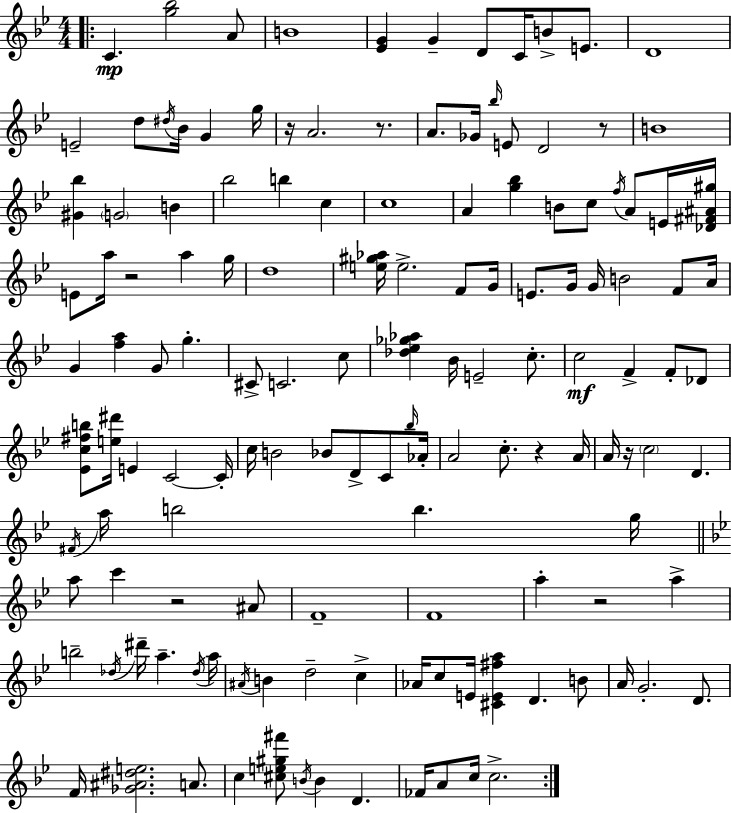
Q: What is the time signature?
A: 4/4